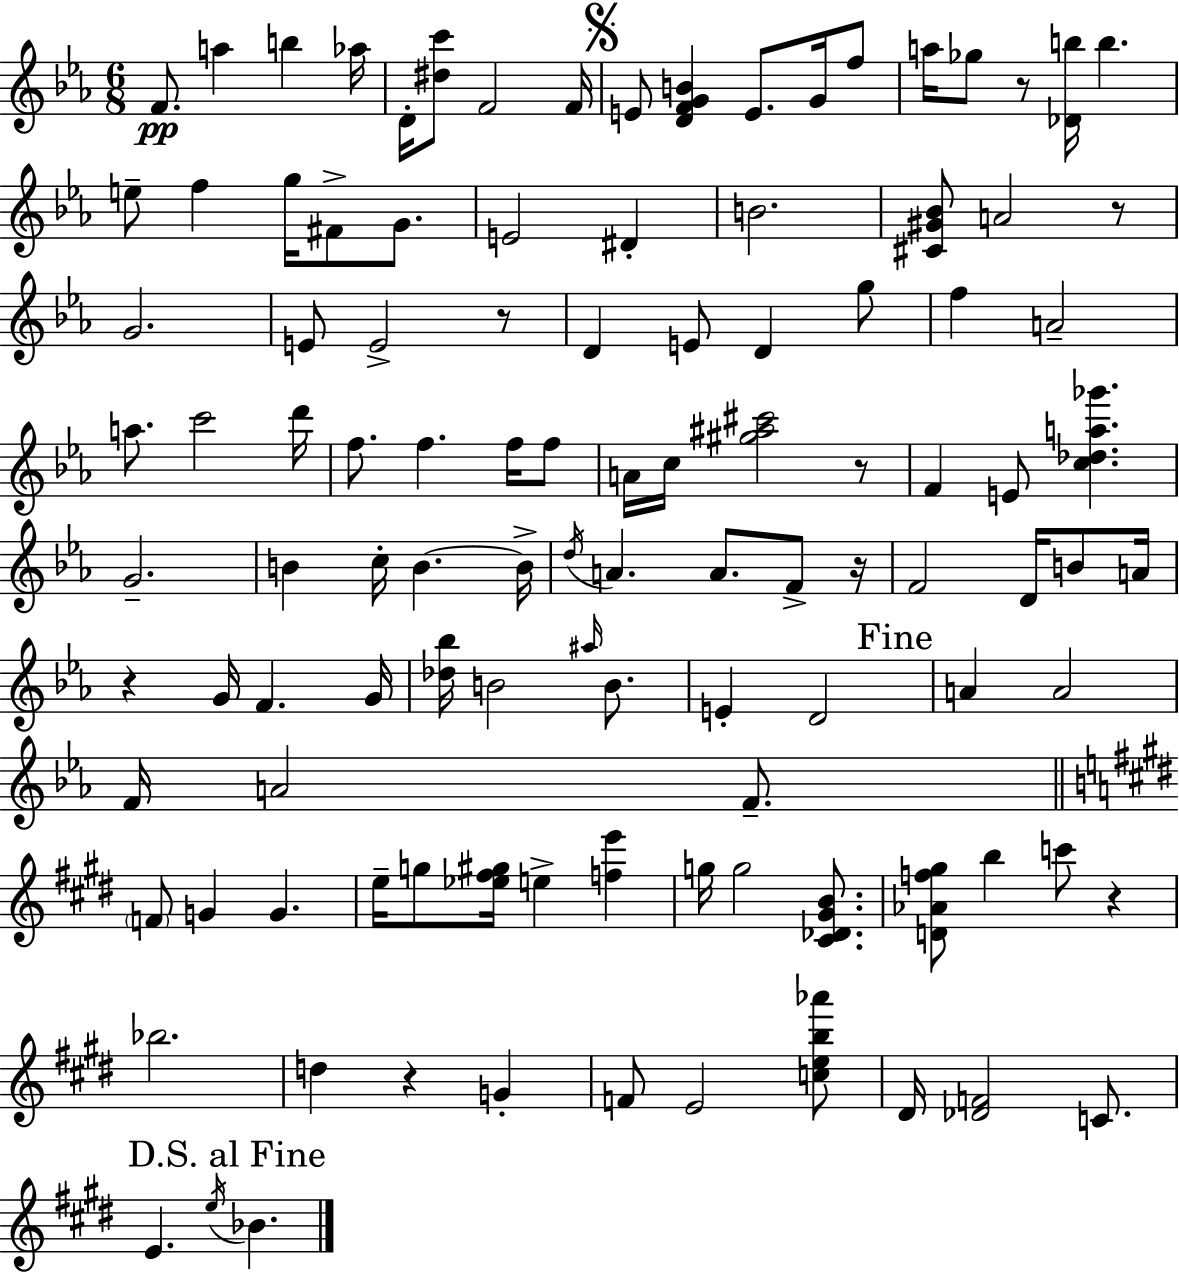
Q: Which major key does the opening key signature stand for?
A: Eb major